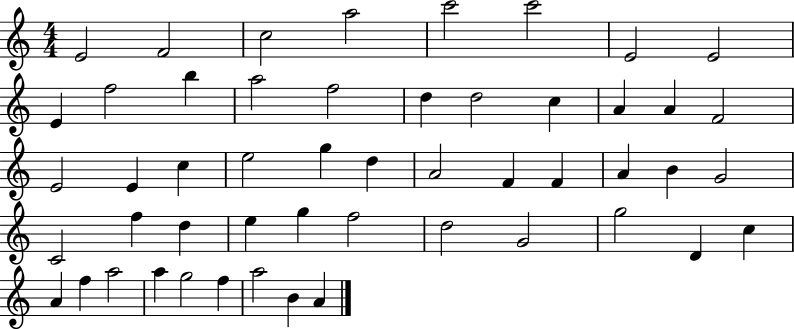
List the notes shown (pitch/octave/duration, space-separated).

E4/h F4/h C5/h A5/h C6/h C6/h E4/h E4/h E4/q F5/h B5/q A5/h F5/h D5/q D5/h C5/q A4/q A4/q F4/h E4/h E4/q C5/q E5/h G5/q D5/q A4/h F4/q F4/q A4/q B4/q G4/h C4/h F5/q D5/q E5/q G5/q F5/h D5/h G4/h G5/h D4/q C5/q A4/q F5/q A5/h A5/q G5/h F5/q A5/h B4/q A4/q